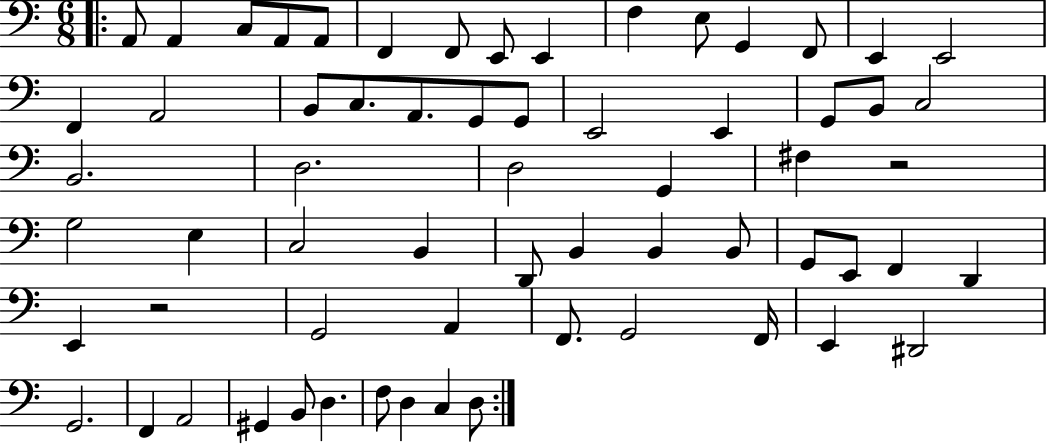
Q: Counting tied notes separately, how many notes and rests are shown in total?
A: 64